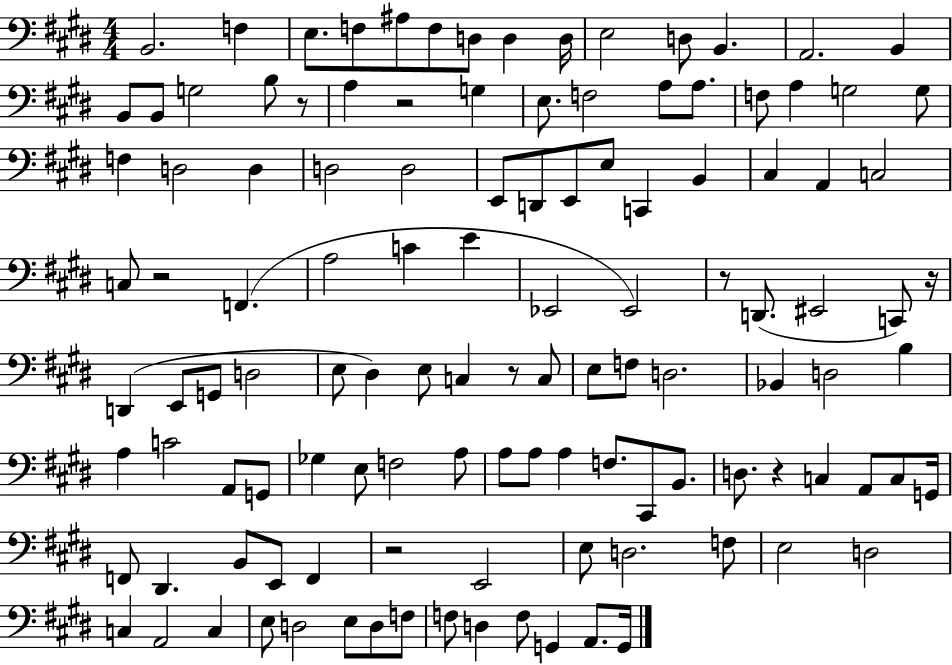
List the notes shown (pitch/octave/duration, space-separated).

B2/h. F3/q E3/e. F3/e A#3/e F3/e D3/e D3/q D3/s E3/h D3/e B2/q. A2/h. B2/q B2/e B2/e G3/h B3/e R/e A3/q R/h G3/q E3/e. F3/h A3/e A3/e. F3/e A3/q G3/h G3/e F3/q D3/h D3/q D3/h D3/h E2/e D2/e E2/e E3/e C2/q B2/q C#3/q A2/q C3/h C3/e R/h F2/q. A3/h C4/q E4/q Eb2/h Eb2/h R/e D2/e. E#2/h C2/e R/s D2/q E2/e G2/e D3/h E3/e D#3/q E3/e C3/q R/e C3/e E3/e F3/e D3/h. Bb2/q D3/h B3/q A3/q C4/h A2/e G2/e Gb3/q E3/e F3/h A3/e A3/e A3/e A3/q F3/e. C#2/e B2/e. D3/e. R/q C3/q A2/e C3/e G2/s F2/e D#2/q. B2/e E2/e F2/q R/h E2/h E3/e D3/h. F3/e E3/h D3/h C3/q A2/h C3/q E3/e D3/h E3/e D3/e F3/e F3/e D3/q F3/e G2/q A2/e. G2/s